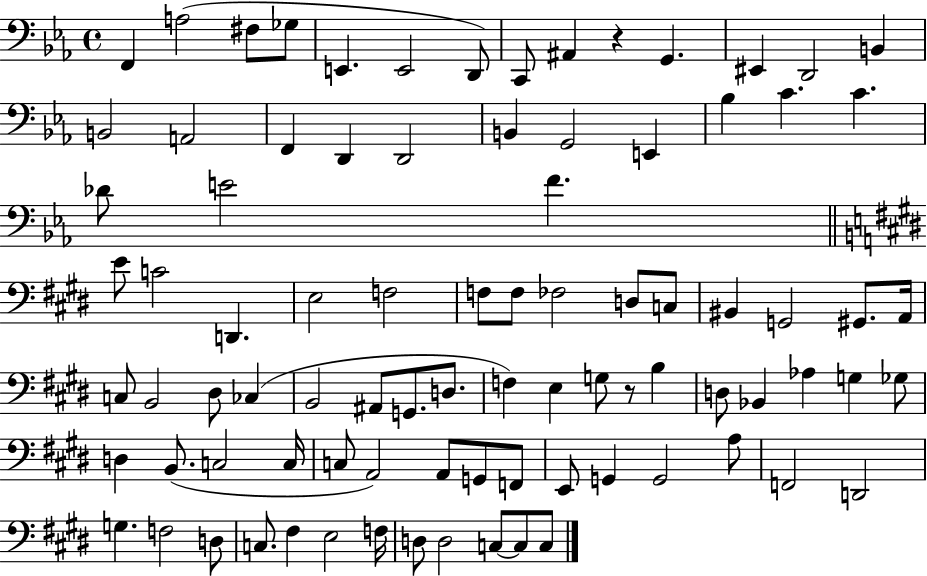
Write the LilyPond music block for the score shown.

{
  \clef bass
  \time 4/4
  \defaultTimeSignature
  \key ees \major
  f,4 a2( fis8 ges8 | e,4. e,2 d,8) | c,8 ais,4 r4 g,4. | eis,4 d,2 b,4 | \break b,2 a,2 | f,4 d,4 d,2 | b,4 g,2 e,4 | bes4 c'4. c'4. | \break des'8 e'2 f'4. | \bar "||" \break \key e \major e'8 c'2 d,4. | e2 f2 | f8 f8 fes2 d8 c8 | bis,4 g,2 gis,8. a,16 | \break c8 b,2 dis8 ces4( | b,2 ais,8 g,8. d8. | f4) e4 g8 r8 b4 | d8 bes,4 aes4 g4 ges8 | \break d4 b,8.( c2 c16 | c8 a,2) a,8 g,8 f,8 | e,8 g,4 g,2 a8 | f,2 d,2 | \break g4. f2 d8 | c8. fis4 e2 f16 | d8 d2 c8~ c8 c8 | \bar "|."
}